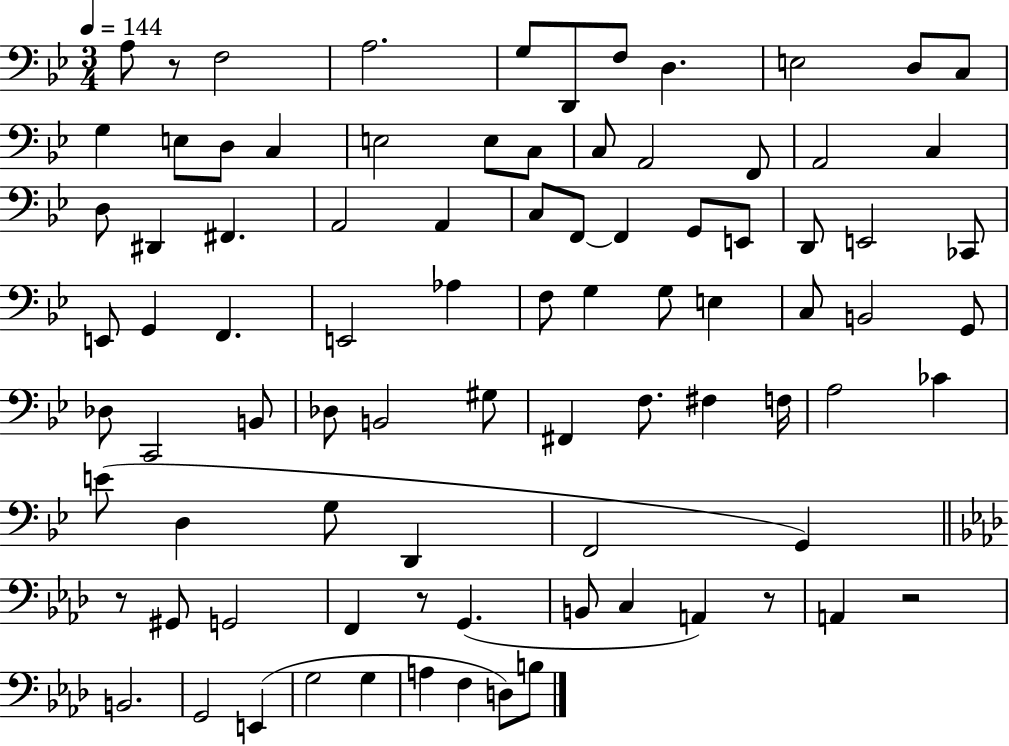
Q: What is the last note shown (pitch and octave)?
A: B3